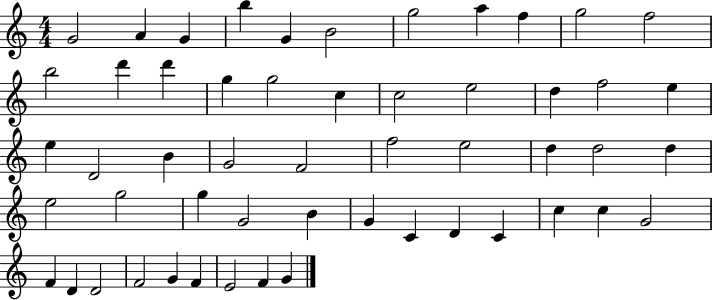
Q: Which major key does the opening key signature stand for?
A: C major